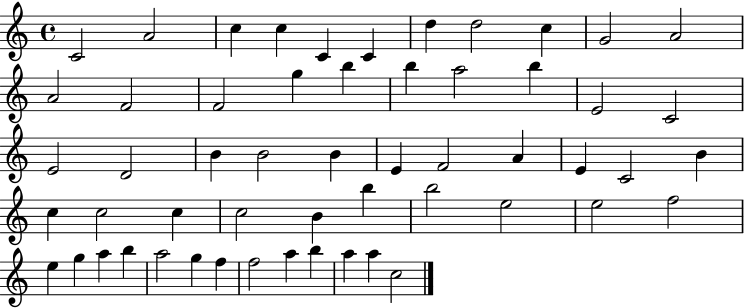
C4/h A4/h C5/q C5/q C4/q C4/q D5/q D5/h C5/q G4/h A4/h A4/h F4/h F4/h G5/q B5/q B5/q A5/h B5/q E4/h C4/h E4/h D4/h B4/q B4/h B4/q E4/q F4/h A4/q E4/q C4/h B4/q C5/q C5/h C5/q C5/h B4/q B5/q B5/h E5/h E5/h F5/h E5/q G5/q A5/q B5/q A5/h G5/q F5/q F5/h A5/q B5/q A5/q A5/q C5/h